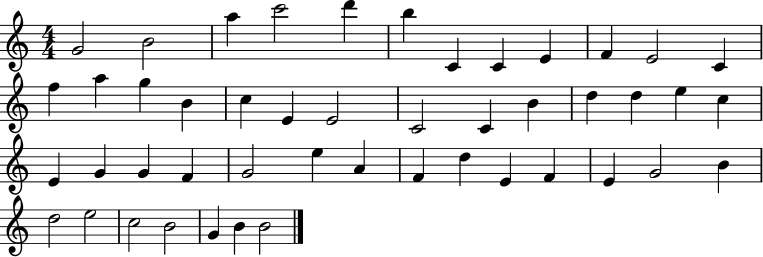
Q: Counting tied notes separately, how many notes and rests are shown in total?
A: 47